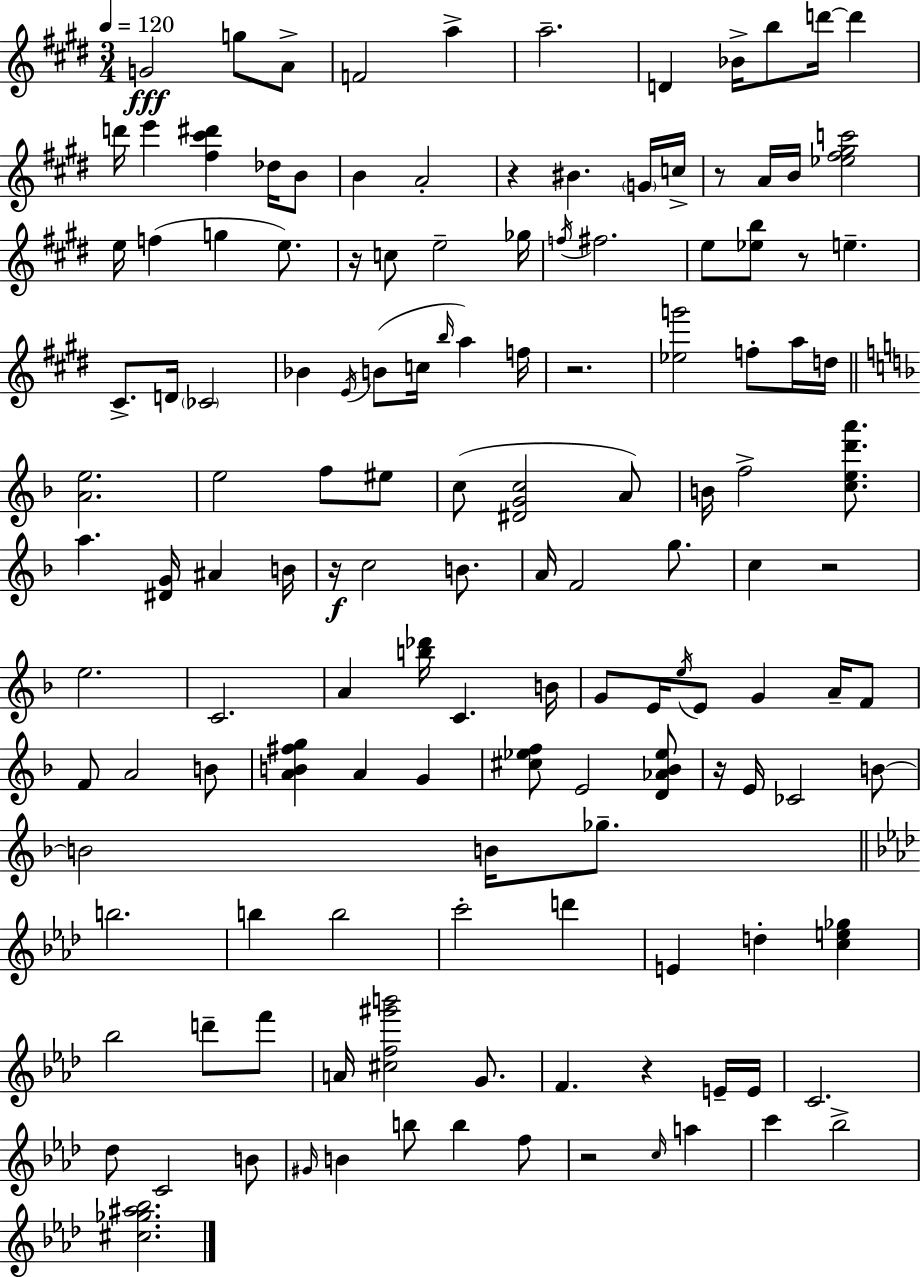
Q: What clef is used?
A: treble